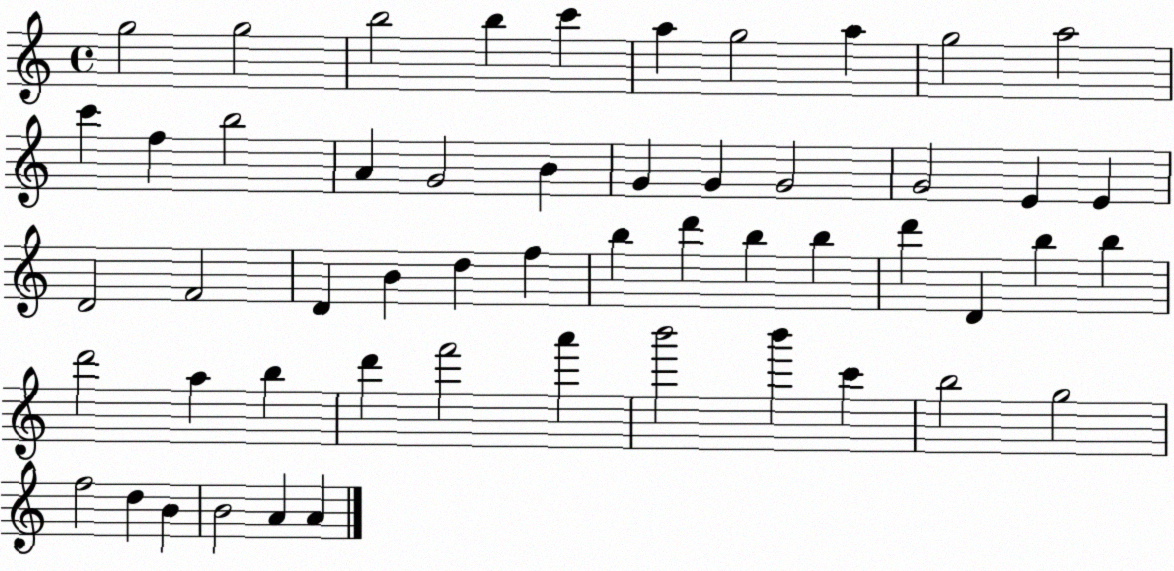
X:1
T:
M:C
L:1/8
K:C
g4 g4 | b4 b2 c'2 | a2 g4 a2 | g4 a4 |
c'2 f2 b4 | A2 G4 B2 | G2 G2 G4 | G4 E2 E2 |
D4 F4 | D2 B2 d2 f2 | b2 d'2 b2 b2 | d'2 D2 b2 b2 |
d'4 a2 b2 | d'2 f'4 a'2 | b'4 b'2 c'2 | b4 g4 |
f4 d2 B2 | B4 A2 A2 |]